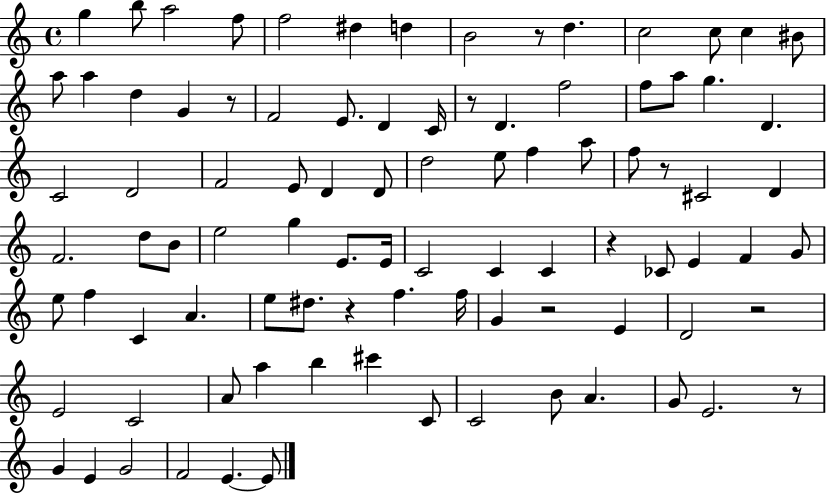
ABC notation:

X:1
T:
M:C
L:1/8
K:C
g2 b a4 f | f4 ^d2 =d2 | B4 z d3 | c4 c c2 ^B |
a a2 d2 G2 z | F4 E3/2 D2 C/2 | z D3 f4 | f a g3 D3 |
C4 D4 | F4 E D2 D | d4 e f2 a | f z ^C4 D2 |
F6 d B | e4 g2 E3/2 E/2 | C4 C2 C2 | z2 _C E2 F2 G |
e f2 C2 A3 | e ^d3/2 z2 f3 f/2 | G2 z4 E2 | D4 z4 |
E4 C4 | A a2 b2 ^c'2 =C | C4 B A3 | G E6 z |
G2 E2 G4 | F4 E3- E |]